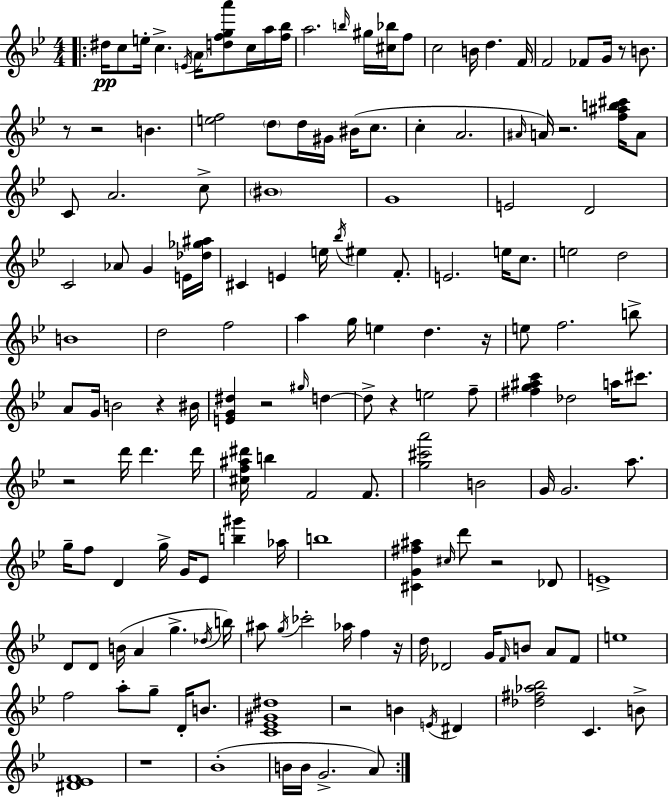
D#5/s C5/e E5/s C5/q. {E4/s} A4/s [D5,F5,G5,A6]/e C5/s A5/s [F5,Bb5]/s A5/h. {B5/s} G#5/s [C#5,Bb5]/s F5/e C5/h B4/s D5/q. F4/s F4/h Fb4/e G4/s R/e B4/e. R/e R/h B4/q. [E5,F5]/h D5/e D5/s G#4/s B#4/s C5/e. C5/q A4/h. {A#4/s} A4/s R/h. [F5,A#5,B5,C#6]/s A4/e C4/e A4/h. C5/e B#4/w G4/w E4/h D4/h C4/h Ab4/e G4/q E4/s [Db5,Gb5,A#5]/s C#4/q E4/q E5/s {Bb5/s} E#5/q F4/e. E4/h. E5/s C5/e. E5/h D5/h B4/w D5/h F5/h A5/q G5/s E5/q D5/q. R/s E5/e F5/h. B5/e A4/e G4/s B4/h R/q B#4/s [E4,G4,D#5]/q R/h {G#5/s} D5/q D5/e R/q E5/h F5/e [F#5,G5,A#5,C6]/q Db5/h A5/s C#6/e. R/h D6/s D6/q. D6/s [C#5,F5,A#5,D#6]/s B5/q F4/h F4/e. [G5,C#6,A6]/h B4/h G4/s G4/h. A5/e. G5/s F5/e D4/q G5/s G4/s Eb4/e [B5,G#6]/q Ab5/s B5/w [C#4,G4,F#5,A#5]/q {C#5/s} D6/e R/h Db4/e E4/w D4/e D4/e B4/s A4/q G5/q. {Db5/s} B5/s A#5/e {G5/s} Cb6/h Ab5/s F5/q R/s D5/s Db4/h G4/s {F4/s} B4/e A4/e F4/e E5/w F5/h A5/e G5/e D4/s B4/e. [C4,Eb4,G#4,D#5]/w R/h B4/q {E4/s} D#4/q [Db5,F#5,Ab5,Bb5]/h C4/q. B4/e [D#4,Eb4,F4]/w R/w Bb4/w B4/s B4/s G4/h. A4/e